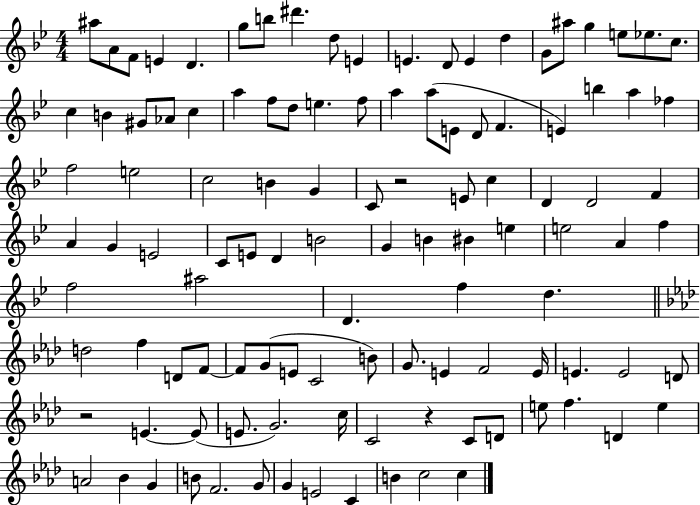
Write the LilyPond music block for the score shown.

{
  \clef treble
  \numericTimeSignature
  \time 4/4
  \key bes \major
  ais''8 a'8 f'8 e'4 d'4. | g''8 b''8 dis'''4. d''8 e'4 | e'4. d'8 e'4 d''4 | g'8 ais''8 g''4 e''8 ees''8. c''8. | \break c''4 b'4 gis'8 aes'8 c''4 | a''4 f''8 d''8 e''4. f''8 | a''4 a''8( e'8 d'8 f'4. | e'4) b''4 a''4 fes''4 | \break f''2 e''2 | c''2 b'4 g'4 | c'8 r2 e'8 c''4 | d'4 d'2 f'4 | \break a'4 g'4 e'2 | c'8 e'8 d'4 b'2 | g'4 b'4 bis'4 e''4 | e''2 a'4 f''4 | \break f''2 ais''2 | d'4. f''4 d''4. | \bar "||" \break \key aes \major d''2 f''4 d'8 f'8~ | f'8 g'8( e'8 c'2 b'8) | g'8. e'4 f'2 e'16 | e'4. e'2 d'8 | \break r2 e'4.~ e'8( | e'8. g'2.) c''16 | c'2 r4 c'8 d'8 | e''8 f''4. d'4 e''4 | \break a'2 bes'4 g'4 | b'8 f'2. g'8 | g'4 e'2 c'4 | b'4 c''2 c''4 | \break \bar "|."
}